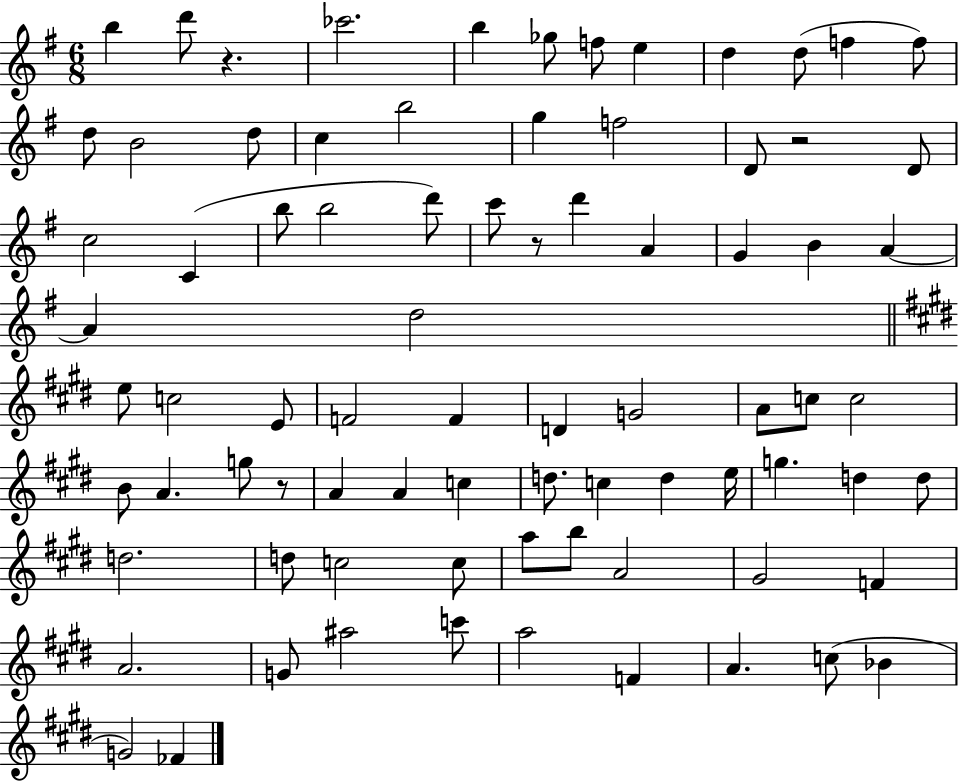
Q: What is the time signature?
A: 6/8